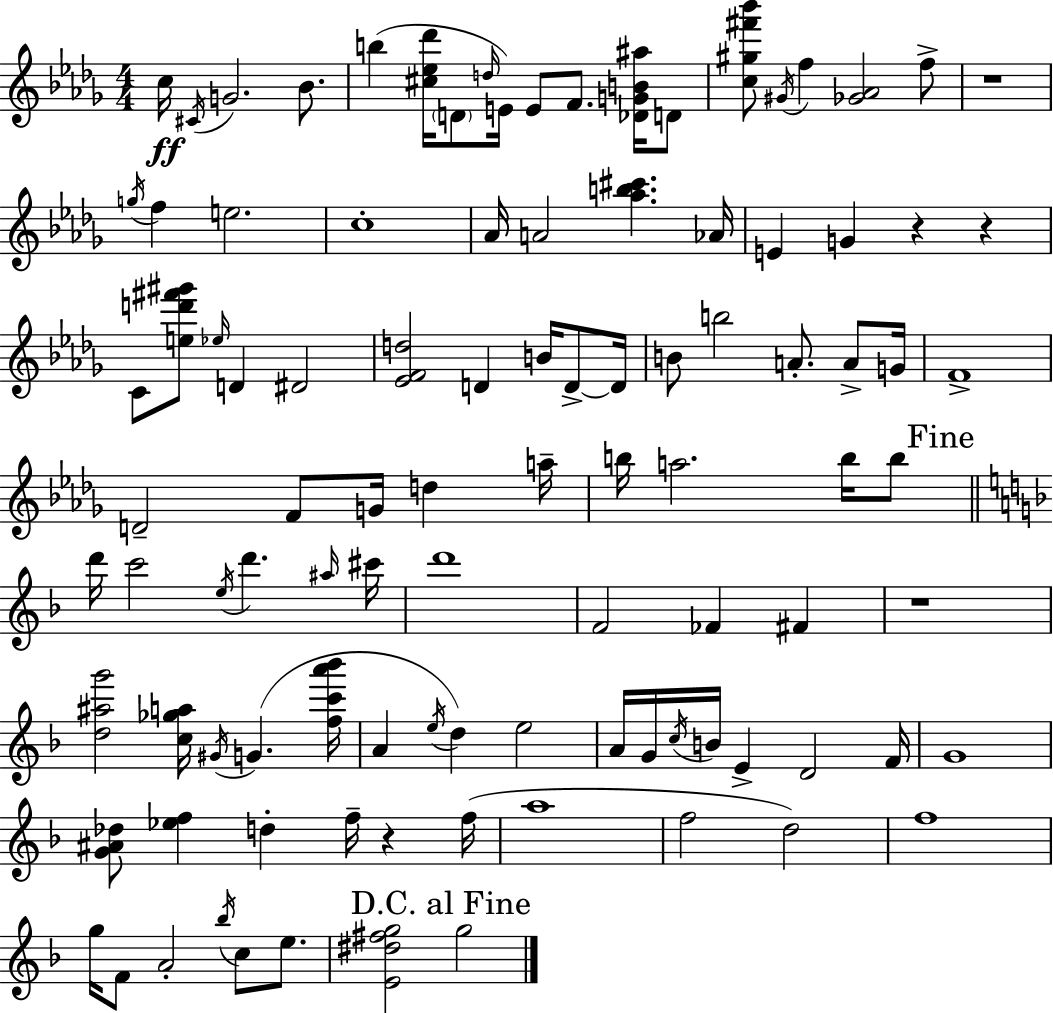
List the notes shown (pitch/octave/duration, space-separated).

C5/s {C#4/s} G4/h. Bb4/e. B5/q [C#5,Eb5,Db6]/s D4/e {D5/s} E4/s E4/e F4/e. [Db4,G4,B4,A#5]/s D4/e [C5,G#5,F#6,Bb6]/e {G#4/s} F5/q [Gb4,Ab4]/h F5/e R/w {G5/s} F5/q E5/h. C5/w Ab4/s A4/h [Ab5,B5,C#6]/q. Ab4/s E4/q G4/q R/q R/q C4/e [E5,D6,F#6,G#6]/e {Eb5/s} D4/q D#4/h [Eb4,F4,D5]/h D4/q B4/s D4/e D4/s B4/e B5/h A4/e. A4/e G4/s F4/w D4/h F4/e G4/s D5/q A5/s B5/s A5/h. B5/s B5/e D6/s C6/h {E5/s} D6/q. {A#5/s} C#6/s D6/w F4/h Fb4/q F#4/q R/w [D5,A#5,G6]/h [C5,Gb5,A5]/s {G#4/s} G4/q. [F5,C6,A6,Bb6]/s A4/q {E5/s} D5/q E5/h A4/s G4/s {C5/s} B4/s E4/q D4/h F4/s G4/w [G4,A#4,Db5]/e [Eb5,F5]/q D5/q F5/s R/q F5/s A5/w F5/h D5/h F5/w G5/s F4/e A4/h {Bb5/s} C5/e E5/e. [E4,D#5,F#5,G5]/h G5/h